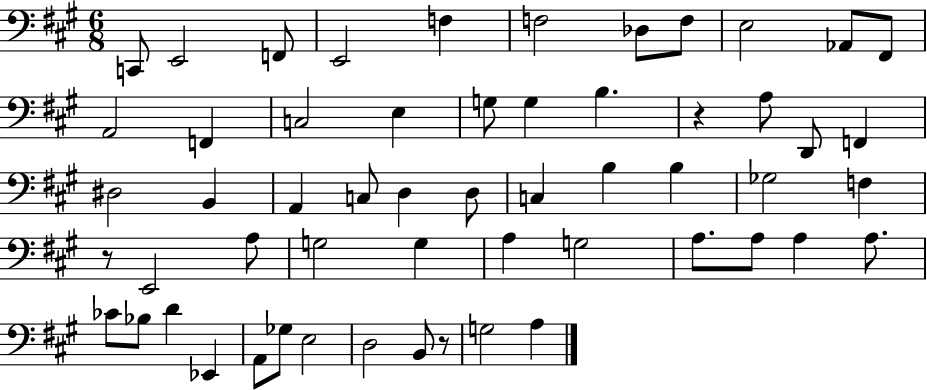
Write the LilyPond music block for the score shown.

{
  \clef bass
  \numericTimeSignature
  \time 6/8
  \key a \major
  c,8 e,2 f,8 | e,2 f4 | f2 des8 f8 | e2 aes,8 fis,8 | \break a,2 f,4 | c2 e4 | g8 g4 b4. | r4 a8 d,8 f,4 | \break dis2 b,4 | a,4 c8 d4 d8 | c4 b4 b4 | ges2 f4 | \break r8 e,2 a8 | g2 g4 | a4 g2 | a8. a8 a4 a8. | \break ces'8 bes8 d'4 ees,4 | a,8 ges8 e2 | d2 b,8 r8 | g2 a4 | \break \bar "|."
}